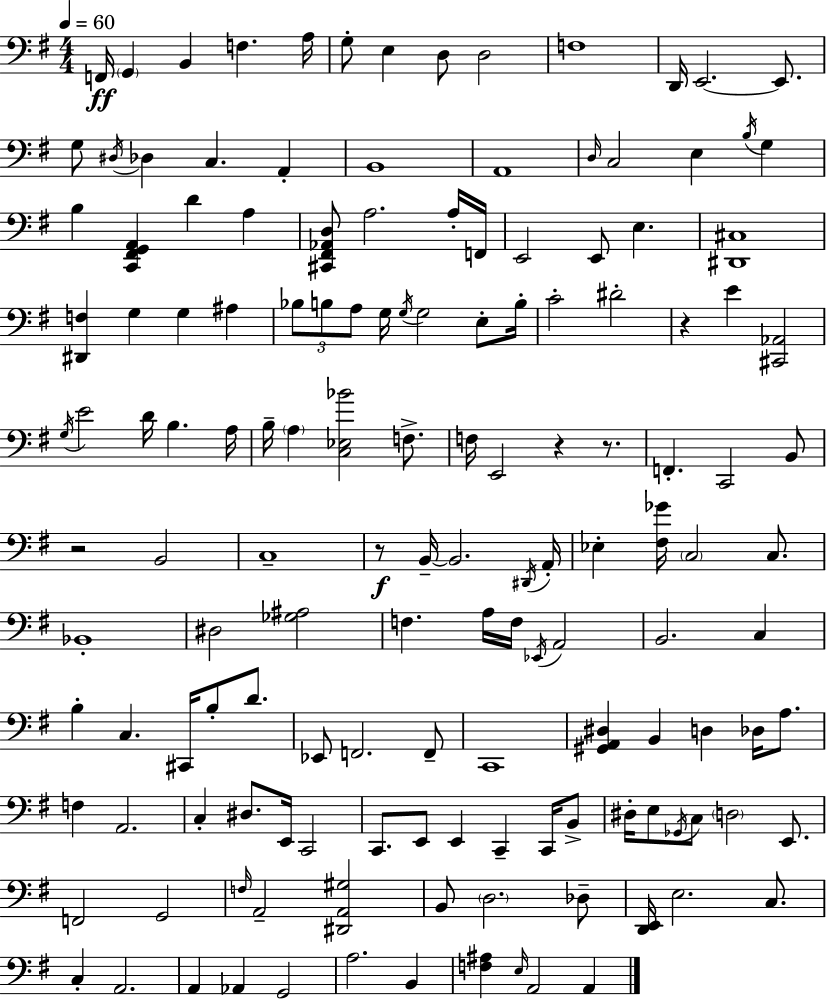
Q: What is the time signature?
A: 4/4